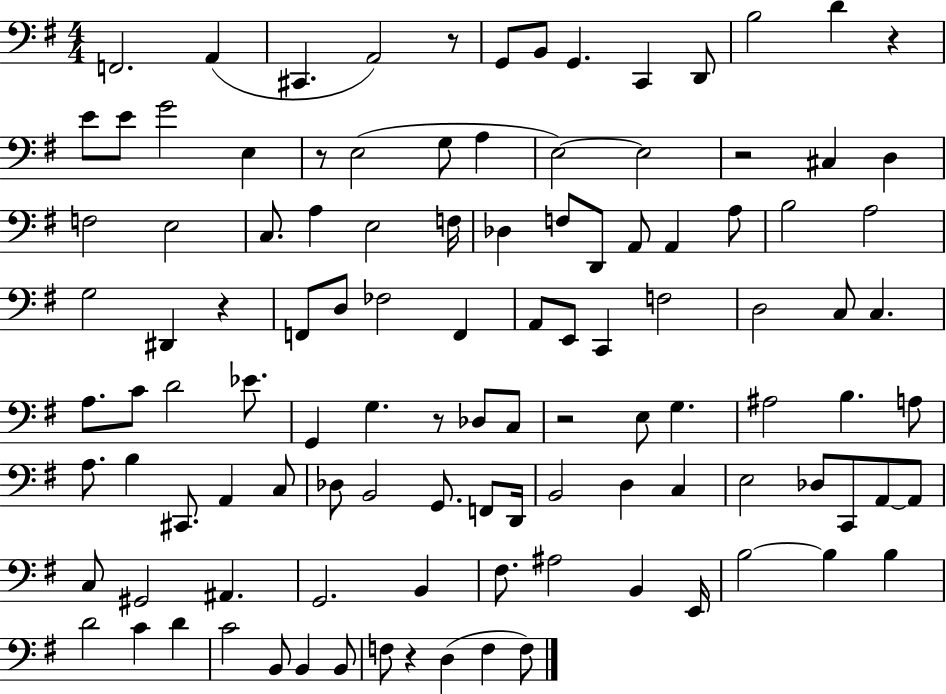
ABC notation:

X:1
T:
M:4/4
L:1/8
K:G clef=bass
=F,,6 (A,,2 | ^C,,3 A,,4) z | G,, B,, G,,3 C,,2 D,, | B,4 D2 z2 |
E E G4 E,2 | z (E,4 G, A,2 | E,4-) E,4 | z4 ^C,2 D,2 |
=F,4 E,4 | C,3/2 A,2 E,4 =F,/2 | _D,2 =F, =D,, A,, A,,2 A, | B,4 A,4 |
G,4 ^D,,2 z2 | =F,, D, _F,4 =F,,2 | A,, E,, C,,2 =F,4 | D,4 C, C,3 |
A,3/2 C D4 _E3/2 | G,,2 G,3 z _D, C, | z4 E, G,3 | ^A,4 B,3 =A, |
A,3/2 B,2 ^C,,3/2 A,,2 =C, | _D, B,,4 G,,3/2 =F,, =D,,/2 | B,,4 D,2 C,2 | E,4 _D, C,, A,,- A,, |
C, ^G,,4 ^A,,3 | G,,6 B,,2 | F,3/2 ^A,4 B,,2 E,,/2 | B,4- B,2 B,2 |
D4 C2 D2 | C4 B,, B,,2 B,, | =F, z2 (D,2 =F,2 =F,) |]